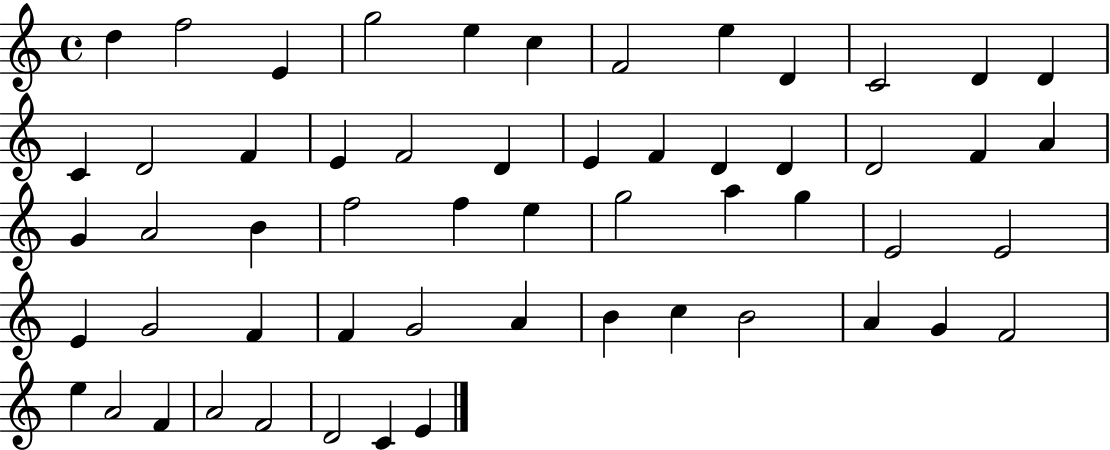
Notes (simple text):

D5/q F5/h E4/q G5/h E5/q C5/q F4/h E5/q D4/q C4/h D4/q D4/q C4/q D4/h F4/q E4/q F4/h D4/q E4/q F4/q D4/q D4/q D4/h F4/q A4/q G4/q A4/h B4/q F5/h F5/q E5/q G5/h A5/q G5/q E4/h E4/h E4/q G4/h F4/q F4/q G4/h A4/q B4/q C5/q B4/h A4/q G4/q F4/h E5/q A4/h F4/q A4/h F4/h D4/h C4/q E4/q